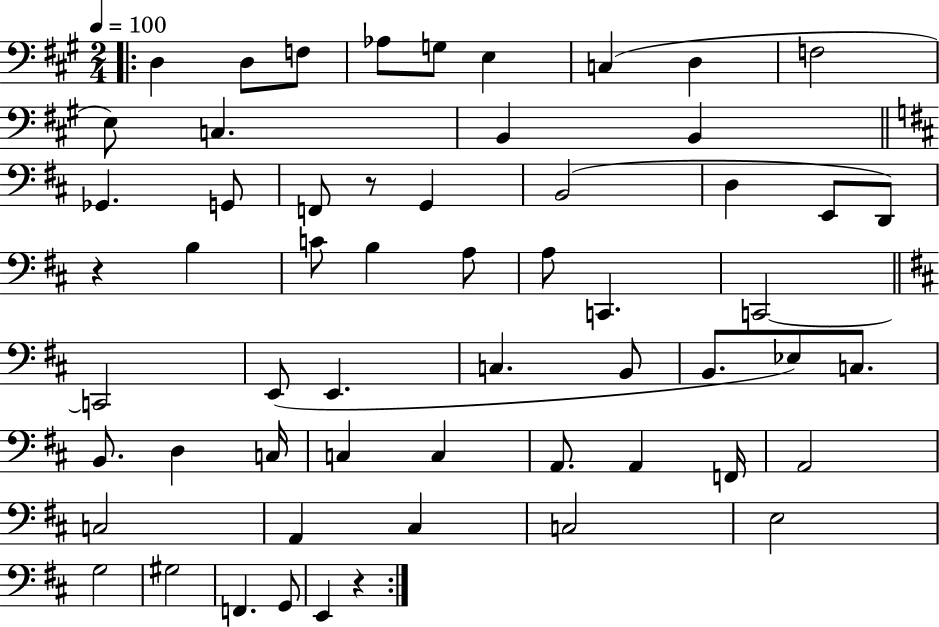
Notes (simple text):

D3/q D3/e F3/e Ab3/e G3/e E3/q C3/q D3/q F3/h E3/e C3/q. B2/q B2/q Gb2/q. G2/e F2/e R/e G2/q B2/h D3/q E2/e D2/e R/q B3/q C4/e B3/q A3/e A3/e C2/q. C2/h C2/h E2/e E2/q. C3/q. B2/e B2/e. Eb3/e C3/e. B2/e. D3/q C3/s C3/q C3/q A2/e. A2/q F2/s A2/h C3/h A2/q C#3/q C3/h E3/h G3/h G#3/h F2/q. G2/e E2/q R/q